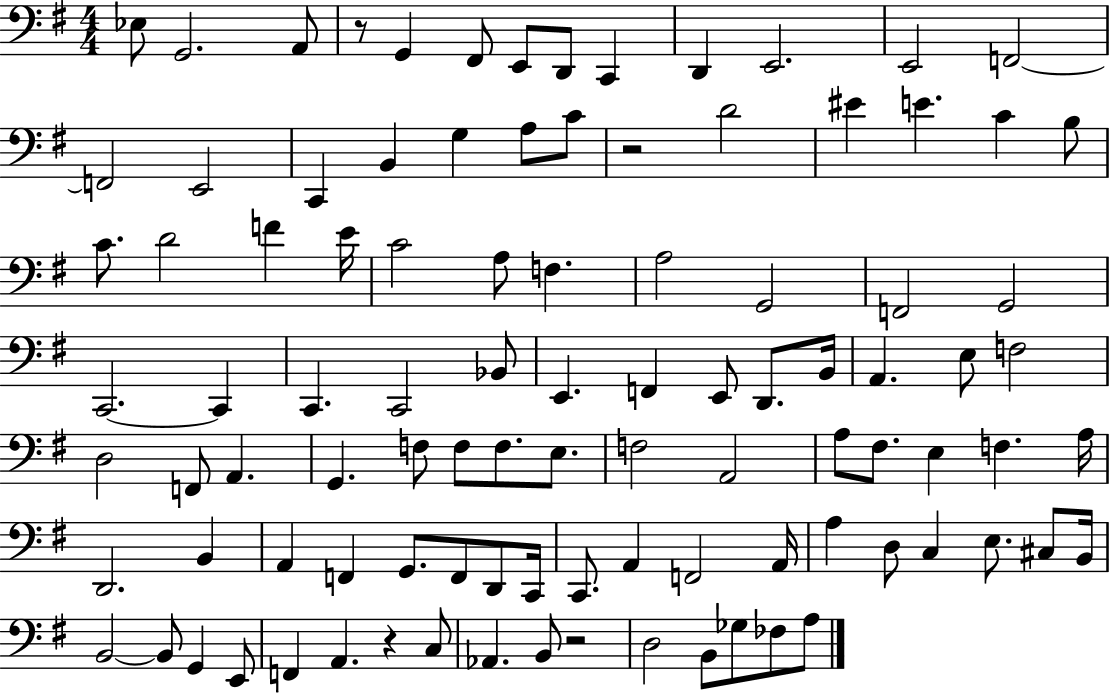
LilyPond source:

{
  \clef bass
  \numericTimeSignature
  \time 4/4
  \key g \major
  ees8 g,2. a,8 | r8 g,4 fis,8 e,8 d,8 c,4 | d,4 e,2. | e,2 f,2~ | \break f,2 e,2 | c,4 b,4 g4 a8 c'8 | r2 d'2 | eis'4 e'4. c'4 b8 | \break c'8. d'2 f'4 e'16 | c'2 a8 f4. | a2 g,2 | f,2 g,2 | \break c,2.~ c,4 | c,4. c,2 bes,8 | e,4. f,4 e,8 d,8. b,16 | a,4. e8 f2 | \break d2 f,8 a,4. | g,4. f8 f8 f8. e8. | f2 a,2 | a8 fis8. e4 f4. a16 | \break d,2. b,4 | a,4 f,4 g,8. f,8 d,8 c,16 | c,8. a,4 f,2 a,16 | a4 d8 c4 e8. cis8 b,16 | \break b,2~ b,8 g,4 e,8 | f,4 a,4. r4 c8 | aes,4. b,8 r2 | d2 b,8 ges8 fes8 a8 | \break \bar "|."
}